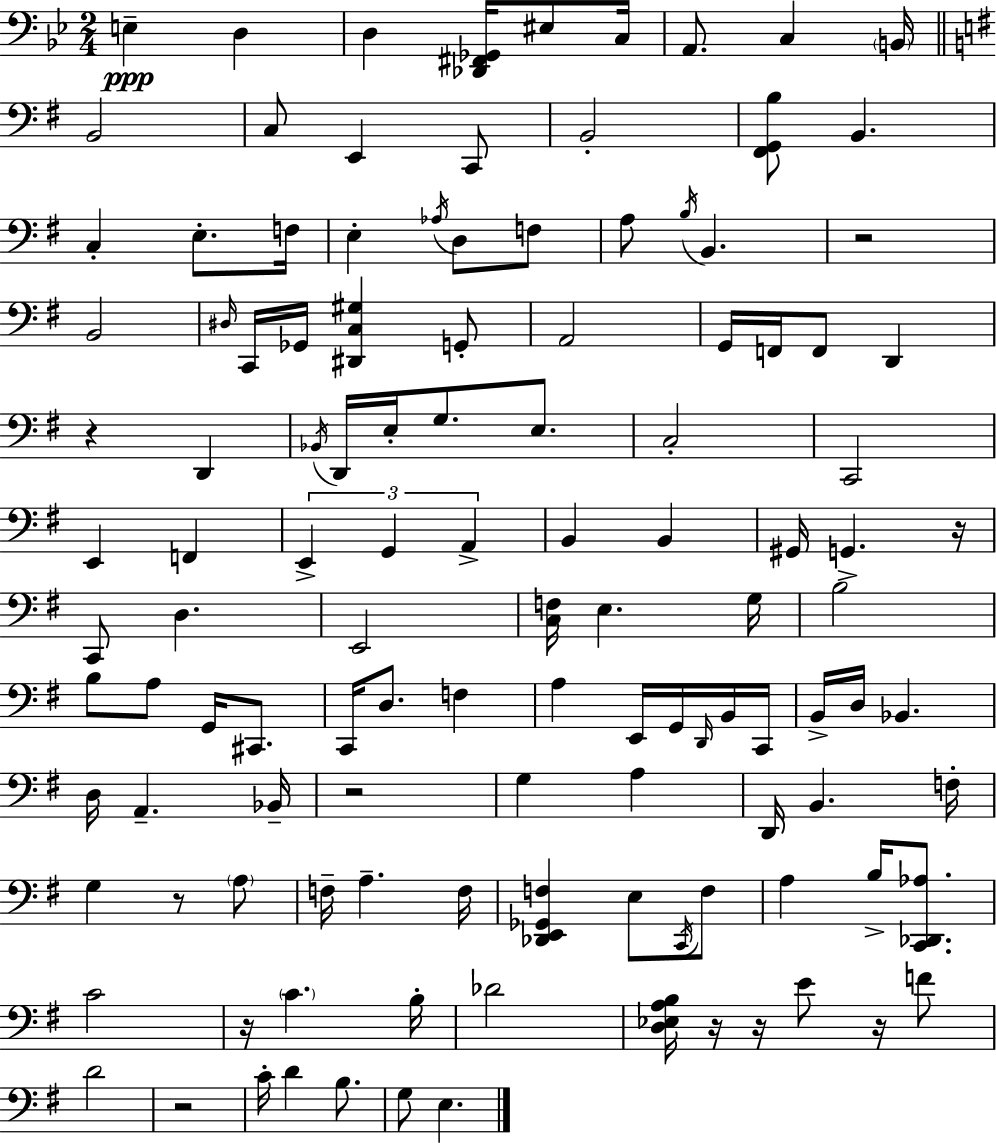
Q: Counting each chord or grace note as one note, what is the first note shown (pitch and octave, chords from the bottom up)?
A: E3